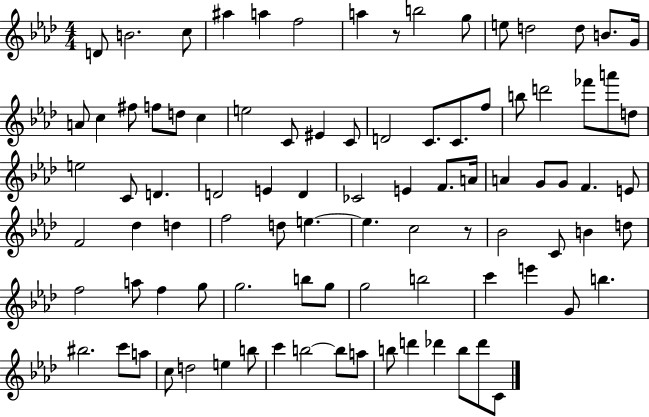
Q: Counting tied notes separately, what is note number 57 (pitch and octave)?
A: Bb4